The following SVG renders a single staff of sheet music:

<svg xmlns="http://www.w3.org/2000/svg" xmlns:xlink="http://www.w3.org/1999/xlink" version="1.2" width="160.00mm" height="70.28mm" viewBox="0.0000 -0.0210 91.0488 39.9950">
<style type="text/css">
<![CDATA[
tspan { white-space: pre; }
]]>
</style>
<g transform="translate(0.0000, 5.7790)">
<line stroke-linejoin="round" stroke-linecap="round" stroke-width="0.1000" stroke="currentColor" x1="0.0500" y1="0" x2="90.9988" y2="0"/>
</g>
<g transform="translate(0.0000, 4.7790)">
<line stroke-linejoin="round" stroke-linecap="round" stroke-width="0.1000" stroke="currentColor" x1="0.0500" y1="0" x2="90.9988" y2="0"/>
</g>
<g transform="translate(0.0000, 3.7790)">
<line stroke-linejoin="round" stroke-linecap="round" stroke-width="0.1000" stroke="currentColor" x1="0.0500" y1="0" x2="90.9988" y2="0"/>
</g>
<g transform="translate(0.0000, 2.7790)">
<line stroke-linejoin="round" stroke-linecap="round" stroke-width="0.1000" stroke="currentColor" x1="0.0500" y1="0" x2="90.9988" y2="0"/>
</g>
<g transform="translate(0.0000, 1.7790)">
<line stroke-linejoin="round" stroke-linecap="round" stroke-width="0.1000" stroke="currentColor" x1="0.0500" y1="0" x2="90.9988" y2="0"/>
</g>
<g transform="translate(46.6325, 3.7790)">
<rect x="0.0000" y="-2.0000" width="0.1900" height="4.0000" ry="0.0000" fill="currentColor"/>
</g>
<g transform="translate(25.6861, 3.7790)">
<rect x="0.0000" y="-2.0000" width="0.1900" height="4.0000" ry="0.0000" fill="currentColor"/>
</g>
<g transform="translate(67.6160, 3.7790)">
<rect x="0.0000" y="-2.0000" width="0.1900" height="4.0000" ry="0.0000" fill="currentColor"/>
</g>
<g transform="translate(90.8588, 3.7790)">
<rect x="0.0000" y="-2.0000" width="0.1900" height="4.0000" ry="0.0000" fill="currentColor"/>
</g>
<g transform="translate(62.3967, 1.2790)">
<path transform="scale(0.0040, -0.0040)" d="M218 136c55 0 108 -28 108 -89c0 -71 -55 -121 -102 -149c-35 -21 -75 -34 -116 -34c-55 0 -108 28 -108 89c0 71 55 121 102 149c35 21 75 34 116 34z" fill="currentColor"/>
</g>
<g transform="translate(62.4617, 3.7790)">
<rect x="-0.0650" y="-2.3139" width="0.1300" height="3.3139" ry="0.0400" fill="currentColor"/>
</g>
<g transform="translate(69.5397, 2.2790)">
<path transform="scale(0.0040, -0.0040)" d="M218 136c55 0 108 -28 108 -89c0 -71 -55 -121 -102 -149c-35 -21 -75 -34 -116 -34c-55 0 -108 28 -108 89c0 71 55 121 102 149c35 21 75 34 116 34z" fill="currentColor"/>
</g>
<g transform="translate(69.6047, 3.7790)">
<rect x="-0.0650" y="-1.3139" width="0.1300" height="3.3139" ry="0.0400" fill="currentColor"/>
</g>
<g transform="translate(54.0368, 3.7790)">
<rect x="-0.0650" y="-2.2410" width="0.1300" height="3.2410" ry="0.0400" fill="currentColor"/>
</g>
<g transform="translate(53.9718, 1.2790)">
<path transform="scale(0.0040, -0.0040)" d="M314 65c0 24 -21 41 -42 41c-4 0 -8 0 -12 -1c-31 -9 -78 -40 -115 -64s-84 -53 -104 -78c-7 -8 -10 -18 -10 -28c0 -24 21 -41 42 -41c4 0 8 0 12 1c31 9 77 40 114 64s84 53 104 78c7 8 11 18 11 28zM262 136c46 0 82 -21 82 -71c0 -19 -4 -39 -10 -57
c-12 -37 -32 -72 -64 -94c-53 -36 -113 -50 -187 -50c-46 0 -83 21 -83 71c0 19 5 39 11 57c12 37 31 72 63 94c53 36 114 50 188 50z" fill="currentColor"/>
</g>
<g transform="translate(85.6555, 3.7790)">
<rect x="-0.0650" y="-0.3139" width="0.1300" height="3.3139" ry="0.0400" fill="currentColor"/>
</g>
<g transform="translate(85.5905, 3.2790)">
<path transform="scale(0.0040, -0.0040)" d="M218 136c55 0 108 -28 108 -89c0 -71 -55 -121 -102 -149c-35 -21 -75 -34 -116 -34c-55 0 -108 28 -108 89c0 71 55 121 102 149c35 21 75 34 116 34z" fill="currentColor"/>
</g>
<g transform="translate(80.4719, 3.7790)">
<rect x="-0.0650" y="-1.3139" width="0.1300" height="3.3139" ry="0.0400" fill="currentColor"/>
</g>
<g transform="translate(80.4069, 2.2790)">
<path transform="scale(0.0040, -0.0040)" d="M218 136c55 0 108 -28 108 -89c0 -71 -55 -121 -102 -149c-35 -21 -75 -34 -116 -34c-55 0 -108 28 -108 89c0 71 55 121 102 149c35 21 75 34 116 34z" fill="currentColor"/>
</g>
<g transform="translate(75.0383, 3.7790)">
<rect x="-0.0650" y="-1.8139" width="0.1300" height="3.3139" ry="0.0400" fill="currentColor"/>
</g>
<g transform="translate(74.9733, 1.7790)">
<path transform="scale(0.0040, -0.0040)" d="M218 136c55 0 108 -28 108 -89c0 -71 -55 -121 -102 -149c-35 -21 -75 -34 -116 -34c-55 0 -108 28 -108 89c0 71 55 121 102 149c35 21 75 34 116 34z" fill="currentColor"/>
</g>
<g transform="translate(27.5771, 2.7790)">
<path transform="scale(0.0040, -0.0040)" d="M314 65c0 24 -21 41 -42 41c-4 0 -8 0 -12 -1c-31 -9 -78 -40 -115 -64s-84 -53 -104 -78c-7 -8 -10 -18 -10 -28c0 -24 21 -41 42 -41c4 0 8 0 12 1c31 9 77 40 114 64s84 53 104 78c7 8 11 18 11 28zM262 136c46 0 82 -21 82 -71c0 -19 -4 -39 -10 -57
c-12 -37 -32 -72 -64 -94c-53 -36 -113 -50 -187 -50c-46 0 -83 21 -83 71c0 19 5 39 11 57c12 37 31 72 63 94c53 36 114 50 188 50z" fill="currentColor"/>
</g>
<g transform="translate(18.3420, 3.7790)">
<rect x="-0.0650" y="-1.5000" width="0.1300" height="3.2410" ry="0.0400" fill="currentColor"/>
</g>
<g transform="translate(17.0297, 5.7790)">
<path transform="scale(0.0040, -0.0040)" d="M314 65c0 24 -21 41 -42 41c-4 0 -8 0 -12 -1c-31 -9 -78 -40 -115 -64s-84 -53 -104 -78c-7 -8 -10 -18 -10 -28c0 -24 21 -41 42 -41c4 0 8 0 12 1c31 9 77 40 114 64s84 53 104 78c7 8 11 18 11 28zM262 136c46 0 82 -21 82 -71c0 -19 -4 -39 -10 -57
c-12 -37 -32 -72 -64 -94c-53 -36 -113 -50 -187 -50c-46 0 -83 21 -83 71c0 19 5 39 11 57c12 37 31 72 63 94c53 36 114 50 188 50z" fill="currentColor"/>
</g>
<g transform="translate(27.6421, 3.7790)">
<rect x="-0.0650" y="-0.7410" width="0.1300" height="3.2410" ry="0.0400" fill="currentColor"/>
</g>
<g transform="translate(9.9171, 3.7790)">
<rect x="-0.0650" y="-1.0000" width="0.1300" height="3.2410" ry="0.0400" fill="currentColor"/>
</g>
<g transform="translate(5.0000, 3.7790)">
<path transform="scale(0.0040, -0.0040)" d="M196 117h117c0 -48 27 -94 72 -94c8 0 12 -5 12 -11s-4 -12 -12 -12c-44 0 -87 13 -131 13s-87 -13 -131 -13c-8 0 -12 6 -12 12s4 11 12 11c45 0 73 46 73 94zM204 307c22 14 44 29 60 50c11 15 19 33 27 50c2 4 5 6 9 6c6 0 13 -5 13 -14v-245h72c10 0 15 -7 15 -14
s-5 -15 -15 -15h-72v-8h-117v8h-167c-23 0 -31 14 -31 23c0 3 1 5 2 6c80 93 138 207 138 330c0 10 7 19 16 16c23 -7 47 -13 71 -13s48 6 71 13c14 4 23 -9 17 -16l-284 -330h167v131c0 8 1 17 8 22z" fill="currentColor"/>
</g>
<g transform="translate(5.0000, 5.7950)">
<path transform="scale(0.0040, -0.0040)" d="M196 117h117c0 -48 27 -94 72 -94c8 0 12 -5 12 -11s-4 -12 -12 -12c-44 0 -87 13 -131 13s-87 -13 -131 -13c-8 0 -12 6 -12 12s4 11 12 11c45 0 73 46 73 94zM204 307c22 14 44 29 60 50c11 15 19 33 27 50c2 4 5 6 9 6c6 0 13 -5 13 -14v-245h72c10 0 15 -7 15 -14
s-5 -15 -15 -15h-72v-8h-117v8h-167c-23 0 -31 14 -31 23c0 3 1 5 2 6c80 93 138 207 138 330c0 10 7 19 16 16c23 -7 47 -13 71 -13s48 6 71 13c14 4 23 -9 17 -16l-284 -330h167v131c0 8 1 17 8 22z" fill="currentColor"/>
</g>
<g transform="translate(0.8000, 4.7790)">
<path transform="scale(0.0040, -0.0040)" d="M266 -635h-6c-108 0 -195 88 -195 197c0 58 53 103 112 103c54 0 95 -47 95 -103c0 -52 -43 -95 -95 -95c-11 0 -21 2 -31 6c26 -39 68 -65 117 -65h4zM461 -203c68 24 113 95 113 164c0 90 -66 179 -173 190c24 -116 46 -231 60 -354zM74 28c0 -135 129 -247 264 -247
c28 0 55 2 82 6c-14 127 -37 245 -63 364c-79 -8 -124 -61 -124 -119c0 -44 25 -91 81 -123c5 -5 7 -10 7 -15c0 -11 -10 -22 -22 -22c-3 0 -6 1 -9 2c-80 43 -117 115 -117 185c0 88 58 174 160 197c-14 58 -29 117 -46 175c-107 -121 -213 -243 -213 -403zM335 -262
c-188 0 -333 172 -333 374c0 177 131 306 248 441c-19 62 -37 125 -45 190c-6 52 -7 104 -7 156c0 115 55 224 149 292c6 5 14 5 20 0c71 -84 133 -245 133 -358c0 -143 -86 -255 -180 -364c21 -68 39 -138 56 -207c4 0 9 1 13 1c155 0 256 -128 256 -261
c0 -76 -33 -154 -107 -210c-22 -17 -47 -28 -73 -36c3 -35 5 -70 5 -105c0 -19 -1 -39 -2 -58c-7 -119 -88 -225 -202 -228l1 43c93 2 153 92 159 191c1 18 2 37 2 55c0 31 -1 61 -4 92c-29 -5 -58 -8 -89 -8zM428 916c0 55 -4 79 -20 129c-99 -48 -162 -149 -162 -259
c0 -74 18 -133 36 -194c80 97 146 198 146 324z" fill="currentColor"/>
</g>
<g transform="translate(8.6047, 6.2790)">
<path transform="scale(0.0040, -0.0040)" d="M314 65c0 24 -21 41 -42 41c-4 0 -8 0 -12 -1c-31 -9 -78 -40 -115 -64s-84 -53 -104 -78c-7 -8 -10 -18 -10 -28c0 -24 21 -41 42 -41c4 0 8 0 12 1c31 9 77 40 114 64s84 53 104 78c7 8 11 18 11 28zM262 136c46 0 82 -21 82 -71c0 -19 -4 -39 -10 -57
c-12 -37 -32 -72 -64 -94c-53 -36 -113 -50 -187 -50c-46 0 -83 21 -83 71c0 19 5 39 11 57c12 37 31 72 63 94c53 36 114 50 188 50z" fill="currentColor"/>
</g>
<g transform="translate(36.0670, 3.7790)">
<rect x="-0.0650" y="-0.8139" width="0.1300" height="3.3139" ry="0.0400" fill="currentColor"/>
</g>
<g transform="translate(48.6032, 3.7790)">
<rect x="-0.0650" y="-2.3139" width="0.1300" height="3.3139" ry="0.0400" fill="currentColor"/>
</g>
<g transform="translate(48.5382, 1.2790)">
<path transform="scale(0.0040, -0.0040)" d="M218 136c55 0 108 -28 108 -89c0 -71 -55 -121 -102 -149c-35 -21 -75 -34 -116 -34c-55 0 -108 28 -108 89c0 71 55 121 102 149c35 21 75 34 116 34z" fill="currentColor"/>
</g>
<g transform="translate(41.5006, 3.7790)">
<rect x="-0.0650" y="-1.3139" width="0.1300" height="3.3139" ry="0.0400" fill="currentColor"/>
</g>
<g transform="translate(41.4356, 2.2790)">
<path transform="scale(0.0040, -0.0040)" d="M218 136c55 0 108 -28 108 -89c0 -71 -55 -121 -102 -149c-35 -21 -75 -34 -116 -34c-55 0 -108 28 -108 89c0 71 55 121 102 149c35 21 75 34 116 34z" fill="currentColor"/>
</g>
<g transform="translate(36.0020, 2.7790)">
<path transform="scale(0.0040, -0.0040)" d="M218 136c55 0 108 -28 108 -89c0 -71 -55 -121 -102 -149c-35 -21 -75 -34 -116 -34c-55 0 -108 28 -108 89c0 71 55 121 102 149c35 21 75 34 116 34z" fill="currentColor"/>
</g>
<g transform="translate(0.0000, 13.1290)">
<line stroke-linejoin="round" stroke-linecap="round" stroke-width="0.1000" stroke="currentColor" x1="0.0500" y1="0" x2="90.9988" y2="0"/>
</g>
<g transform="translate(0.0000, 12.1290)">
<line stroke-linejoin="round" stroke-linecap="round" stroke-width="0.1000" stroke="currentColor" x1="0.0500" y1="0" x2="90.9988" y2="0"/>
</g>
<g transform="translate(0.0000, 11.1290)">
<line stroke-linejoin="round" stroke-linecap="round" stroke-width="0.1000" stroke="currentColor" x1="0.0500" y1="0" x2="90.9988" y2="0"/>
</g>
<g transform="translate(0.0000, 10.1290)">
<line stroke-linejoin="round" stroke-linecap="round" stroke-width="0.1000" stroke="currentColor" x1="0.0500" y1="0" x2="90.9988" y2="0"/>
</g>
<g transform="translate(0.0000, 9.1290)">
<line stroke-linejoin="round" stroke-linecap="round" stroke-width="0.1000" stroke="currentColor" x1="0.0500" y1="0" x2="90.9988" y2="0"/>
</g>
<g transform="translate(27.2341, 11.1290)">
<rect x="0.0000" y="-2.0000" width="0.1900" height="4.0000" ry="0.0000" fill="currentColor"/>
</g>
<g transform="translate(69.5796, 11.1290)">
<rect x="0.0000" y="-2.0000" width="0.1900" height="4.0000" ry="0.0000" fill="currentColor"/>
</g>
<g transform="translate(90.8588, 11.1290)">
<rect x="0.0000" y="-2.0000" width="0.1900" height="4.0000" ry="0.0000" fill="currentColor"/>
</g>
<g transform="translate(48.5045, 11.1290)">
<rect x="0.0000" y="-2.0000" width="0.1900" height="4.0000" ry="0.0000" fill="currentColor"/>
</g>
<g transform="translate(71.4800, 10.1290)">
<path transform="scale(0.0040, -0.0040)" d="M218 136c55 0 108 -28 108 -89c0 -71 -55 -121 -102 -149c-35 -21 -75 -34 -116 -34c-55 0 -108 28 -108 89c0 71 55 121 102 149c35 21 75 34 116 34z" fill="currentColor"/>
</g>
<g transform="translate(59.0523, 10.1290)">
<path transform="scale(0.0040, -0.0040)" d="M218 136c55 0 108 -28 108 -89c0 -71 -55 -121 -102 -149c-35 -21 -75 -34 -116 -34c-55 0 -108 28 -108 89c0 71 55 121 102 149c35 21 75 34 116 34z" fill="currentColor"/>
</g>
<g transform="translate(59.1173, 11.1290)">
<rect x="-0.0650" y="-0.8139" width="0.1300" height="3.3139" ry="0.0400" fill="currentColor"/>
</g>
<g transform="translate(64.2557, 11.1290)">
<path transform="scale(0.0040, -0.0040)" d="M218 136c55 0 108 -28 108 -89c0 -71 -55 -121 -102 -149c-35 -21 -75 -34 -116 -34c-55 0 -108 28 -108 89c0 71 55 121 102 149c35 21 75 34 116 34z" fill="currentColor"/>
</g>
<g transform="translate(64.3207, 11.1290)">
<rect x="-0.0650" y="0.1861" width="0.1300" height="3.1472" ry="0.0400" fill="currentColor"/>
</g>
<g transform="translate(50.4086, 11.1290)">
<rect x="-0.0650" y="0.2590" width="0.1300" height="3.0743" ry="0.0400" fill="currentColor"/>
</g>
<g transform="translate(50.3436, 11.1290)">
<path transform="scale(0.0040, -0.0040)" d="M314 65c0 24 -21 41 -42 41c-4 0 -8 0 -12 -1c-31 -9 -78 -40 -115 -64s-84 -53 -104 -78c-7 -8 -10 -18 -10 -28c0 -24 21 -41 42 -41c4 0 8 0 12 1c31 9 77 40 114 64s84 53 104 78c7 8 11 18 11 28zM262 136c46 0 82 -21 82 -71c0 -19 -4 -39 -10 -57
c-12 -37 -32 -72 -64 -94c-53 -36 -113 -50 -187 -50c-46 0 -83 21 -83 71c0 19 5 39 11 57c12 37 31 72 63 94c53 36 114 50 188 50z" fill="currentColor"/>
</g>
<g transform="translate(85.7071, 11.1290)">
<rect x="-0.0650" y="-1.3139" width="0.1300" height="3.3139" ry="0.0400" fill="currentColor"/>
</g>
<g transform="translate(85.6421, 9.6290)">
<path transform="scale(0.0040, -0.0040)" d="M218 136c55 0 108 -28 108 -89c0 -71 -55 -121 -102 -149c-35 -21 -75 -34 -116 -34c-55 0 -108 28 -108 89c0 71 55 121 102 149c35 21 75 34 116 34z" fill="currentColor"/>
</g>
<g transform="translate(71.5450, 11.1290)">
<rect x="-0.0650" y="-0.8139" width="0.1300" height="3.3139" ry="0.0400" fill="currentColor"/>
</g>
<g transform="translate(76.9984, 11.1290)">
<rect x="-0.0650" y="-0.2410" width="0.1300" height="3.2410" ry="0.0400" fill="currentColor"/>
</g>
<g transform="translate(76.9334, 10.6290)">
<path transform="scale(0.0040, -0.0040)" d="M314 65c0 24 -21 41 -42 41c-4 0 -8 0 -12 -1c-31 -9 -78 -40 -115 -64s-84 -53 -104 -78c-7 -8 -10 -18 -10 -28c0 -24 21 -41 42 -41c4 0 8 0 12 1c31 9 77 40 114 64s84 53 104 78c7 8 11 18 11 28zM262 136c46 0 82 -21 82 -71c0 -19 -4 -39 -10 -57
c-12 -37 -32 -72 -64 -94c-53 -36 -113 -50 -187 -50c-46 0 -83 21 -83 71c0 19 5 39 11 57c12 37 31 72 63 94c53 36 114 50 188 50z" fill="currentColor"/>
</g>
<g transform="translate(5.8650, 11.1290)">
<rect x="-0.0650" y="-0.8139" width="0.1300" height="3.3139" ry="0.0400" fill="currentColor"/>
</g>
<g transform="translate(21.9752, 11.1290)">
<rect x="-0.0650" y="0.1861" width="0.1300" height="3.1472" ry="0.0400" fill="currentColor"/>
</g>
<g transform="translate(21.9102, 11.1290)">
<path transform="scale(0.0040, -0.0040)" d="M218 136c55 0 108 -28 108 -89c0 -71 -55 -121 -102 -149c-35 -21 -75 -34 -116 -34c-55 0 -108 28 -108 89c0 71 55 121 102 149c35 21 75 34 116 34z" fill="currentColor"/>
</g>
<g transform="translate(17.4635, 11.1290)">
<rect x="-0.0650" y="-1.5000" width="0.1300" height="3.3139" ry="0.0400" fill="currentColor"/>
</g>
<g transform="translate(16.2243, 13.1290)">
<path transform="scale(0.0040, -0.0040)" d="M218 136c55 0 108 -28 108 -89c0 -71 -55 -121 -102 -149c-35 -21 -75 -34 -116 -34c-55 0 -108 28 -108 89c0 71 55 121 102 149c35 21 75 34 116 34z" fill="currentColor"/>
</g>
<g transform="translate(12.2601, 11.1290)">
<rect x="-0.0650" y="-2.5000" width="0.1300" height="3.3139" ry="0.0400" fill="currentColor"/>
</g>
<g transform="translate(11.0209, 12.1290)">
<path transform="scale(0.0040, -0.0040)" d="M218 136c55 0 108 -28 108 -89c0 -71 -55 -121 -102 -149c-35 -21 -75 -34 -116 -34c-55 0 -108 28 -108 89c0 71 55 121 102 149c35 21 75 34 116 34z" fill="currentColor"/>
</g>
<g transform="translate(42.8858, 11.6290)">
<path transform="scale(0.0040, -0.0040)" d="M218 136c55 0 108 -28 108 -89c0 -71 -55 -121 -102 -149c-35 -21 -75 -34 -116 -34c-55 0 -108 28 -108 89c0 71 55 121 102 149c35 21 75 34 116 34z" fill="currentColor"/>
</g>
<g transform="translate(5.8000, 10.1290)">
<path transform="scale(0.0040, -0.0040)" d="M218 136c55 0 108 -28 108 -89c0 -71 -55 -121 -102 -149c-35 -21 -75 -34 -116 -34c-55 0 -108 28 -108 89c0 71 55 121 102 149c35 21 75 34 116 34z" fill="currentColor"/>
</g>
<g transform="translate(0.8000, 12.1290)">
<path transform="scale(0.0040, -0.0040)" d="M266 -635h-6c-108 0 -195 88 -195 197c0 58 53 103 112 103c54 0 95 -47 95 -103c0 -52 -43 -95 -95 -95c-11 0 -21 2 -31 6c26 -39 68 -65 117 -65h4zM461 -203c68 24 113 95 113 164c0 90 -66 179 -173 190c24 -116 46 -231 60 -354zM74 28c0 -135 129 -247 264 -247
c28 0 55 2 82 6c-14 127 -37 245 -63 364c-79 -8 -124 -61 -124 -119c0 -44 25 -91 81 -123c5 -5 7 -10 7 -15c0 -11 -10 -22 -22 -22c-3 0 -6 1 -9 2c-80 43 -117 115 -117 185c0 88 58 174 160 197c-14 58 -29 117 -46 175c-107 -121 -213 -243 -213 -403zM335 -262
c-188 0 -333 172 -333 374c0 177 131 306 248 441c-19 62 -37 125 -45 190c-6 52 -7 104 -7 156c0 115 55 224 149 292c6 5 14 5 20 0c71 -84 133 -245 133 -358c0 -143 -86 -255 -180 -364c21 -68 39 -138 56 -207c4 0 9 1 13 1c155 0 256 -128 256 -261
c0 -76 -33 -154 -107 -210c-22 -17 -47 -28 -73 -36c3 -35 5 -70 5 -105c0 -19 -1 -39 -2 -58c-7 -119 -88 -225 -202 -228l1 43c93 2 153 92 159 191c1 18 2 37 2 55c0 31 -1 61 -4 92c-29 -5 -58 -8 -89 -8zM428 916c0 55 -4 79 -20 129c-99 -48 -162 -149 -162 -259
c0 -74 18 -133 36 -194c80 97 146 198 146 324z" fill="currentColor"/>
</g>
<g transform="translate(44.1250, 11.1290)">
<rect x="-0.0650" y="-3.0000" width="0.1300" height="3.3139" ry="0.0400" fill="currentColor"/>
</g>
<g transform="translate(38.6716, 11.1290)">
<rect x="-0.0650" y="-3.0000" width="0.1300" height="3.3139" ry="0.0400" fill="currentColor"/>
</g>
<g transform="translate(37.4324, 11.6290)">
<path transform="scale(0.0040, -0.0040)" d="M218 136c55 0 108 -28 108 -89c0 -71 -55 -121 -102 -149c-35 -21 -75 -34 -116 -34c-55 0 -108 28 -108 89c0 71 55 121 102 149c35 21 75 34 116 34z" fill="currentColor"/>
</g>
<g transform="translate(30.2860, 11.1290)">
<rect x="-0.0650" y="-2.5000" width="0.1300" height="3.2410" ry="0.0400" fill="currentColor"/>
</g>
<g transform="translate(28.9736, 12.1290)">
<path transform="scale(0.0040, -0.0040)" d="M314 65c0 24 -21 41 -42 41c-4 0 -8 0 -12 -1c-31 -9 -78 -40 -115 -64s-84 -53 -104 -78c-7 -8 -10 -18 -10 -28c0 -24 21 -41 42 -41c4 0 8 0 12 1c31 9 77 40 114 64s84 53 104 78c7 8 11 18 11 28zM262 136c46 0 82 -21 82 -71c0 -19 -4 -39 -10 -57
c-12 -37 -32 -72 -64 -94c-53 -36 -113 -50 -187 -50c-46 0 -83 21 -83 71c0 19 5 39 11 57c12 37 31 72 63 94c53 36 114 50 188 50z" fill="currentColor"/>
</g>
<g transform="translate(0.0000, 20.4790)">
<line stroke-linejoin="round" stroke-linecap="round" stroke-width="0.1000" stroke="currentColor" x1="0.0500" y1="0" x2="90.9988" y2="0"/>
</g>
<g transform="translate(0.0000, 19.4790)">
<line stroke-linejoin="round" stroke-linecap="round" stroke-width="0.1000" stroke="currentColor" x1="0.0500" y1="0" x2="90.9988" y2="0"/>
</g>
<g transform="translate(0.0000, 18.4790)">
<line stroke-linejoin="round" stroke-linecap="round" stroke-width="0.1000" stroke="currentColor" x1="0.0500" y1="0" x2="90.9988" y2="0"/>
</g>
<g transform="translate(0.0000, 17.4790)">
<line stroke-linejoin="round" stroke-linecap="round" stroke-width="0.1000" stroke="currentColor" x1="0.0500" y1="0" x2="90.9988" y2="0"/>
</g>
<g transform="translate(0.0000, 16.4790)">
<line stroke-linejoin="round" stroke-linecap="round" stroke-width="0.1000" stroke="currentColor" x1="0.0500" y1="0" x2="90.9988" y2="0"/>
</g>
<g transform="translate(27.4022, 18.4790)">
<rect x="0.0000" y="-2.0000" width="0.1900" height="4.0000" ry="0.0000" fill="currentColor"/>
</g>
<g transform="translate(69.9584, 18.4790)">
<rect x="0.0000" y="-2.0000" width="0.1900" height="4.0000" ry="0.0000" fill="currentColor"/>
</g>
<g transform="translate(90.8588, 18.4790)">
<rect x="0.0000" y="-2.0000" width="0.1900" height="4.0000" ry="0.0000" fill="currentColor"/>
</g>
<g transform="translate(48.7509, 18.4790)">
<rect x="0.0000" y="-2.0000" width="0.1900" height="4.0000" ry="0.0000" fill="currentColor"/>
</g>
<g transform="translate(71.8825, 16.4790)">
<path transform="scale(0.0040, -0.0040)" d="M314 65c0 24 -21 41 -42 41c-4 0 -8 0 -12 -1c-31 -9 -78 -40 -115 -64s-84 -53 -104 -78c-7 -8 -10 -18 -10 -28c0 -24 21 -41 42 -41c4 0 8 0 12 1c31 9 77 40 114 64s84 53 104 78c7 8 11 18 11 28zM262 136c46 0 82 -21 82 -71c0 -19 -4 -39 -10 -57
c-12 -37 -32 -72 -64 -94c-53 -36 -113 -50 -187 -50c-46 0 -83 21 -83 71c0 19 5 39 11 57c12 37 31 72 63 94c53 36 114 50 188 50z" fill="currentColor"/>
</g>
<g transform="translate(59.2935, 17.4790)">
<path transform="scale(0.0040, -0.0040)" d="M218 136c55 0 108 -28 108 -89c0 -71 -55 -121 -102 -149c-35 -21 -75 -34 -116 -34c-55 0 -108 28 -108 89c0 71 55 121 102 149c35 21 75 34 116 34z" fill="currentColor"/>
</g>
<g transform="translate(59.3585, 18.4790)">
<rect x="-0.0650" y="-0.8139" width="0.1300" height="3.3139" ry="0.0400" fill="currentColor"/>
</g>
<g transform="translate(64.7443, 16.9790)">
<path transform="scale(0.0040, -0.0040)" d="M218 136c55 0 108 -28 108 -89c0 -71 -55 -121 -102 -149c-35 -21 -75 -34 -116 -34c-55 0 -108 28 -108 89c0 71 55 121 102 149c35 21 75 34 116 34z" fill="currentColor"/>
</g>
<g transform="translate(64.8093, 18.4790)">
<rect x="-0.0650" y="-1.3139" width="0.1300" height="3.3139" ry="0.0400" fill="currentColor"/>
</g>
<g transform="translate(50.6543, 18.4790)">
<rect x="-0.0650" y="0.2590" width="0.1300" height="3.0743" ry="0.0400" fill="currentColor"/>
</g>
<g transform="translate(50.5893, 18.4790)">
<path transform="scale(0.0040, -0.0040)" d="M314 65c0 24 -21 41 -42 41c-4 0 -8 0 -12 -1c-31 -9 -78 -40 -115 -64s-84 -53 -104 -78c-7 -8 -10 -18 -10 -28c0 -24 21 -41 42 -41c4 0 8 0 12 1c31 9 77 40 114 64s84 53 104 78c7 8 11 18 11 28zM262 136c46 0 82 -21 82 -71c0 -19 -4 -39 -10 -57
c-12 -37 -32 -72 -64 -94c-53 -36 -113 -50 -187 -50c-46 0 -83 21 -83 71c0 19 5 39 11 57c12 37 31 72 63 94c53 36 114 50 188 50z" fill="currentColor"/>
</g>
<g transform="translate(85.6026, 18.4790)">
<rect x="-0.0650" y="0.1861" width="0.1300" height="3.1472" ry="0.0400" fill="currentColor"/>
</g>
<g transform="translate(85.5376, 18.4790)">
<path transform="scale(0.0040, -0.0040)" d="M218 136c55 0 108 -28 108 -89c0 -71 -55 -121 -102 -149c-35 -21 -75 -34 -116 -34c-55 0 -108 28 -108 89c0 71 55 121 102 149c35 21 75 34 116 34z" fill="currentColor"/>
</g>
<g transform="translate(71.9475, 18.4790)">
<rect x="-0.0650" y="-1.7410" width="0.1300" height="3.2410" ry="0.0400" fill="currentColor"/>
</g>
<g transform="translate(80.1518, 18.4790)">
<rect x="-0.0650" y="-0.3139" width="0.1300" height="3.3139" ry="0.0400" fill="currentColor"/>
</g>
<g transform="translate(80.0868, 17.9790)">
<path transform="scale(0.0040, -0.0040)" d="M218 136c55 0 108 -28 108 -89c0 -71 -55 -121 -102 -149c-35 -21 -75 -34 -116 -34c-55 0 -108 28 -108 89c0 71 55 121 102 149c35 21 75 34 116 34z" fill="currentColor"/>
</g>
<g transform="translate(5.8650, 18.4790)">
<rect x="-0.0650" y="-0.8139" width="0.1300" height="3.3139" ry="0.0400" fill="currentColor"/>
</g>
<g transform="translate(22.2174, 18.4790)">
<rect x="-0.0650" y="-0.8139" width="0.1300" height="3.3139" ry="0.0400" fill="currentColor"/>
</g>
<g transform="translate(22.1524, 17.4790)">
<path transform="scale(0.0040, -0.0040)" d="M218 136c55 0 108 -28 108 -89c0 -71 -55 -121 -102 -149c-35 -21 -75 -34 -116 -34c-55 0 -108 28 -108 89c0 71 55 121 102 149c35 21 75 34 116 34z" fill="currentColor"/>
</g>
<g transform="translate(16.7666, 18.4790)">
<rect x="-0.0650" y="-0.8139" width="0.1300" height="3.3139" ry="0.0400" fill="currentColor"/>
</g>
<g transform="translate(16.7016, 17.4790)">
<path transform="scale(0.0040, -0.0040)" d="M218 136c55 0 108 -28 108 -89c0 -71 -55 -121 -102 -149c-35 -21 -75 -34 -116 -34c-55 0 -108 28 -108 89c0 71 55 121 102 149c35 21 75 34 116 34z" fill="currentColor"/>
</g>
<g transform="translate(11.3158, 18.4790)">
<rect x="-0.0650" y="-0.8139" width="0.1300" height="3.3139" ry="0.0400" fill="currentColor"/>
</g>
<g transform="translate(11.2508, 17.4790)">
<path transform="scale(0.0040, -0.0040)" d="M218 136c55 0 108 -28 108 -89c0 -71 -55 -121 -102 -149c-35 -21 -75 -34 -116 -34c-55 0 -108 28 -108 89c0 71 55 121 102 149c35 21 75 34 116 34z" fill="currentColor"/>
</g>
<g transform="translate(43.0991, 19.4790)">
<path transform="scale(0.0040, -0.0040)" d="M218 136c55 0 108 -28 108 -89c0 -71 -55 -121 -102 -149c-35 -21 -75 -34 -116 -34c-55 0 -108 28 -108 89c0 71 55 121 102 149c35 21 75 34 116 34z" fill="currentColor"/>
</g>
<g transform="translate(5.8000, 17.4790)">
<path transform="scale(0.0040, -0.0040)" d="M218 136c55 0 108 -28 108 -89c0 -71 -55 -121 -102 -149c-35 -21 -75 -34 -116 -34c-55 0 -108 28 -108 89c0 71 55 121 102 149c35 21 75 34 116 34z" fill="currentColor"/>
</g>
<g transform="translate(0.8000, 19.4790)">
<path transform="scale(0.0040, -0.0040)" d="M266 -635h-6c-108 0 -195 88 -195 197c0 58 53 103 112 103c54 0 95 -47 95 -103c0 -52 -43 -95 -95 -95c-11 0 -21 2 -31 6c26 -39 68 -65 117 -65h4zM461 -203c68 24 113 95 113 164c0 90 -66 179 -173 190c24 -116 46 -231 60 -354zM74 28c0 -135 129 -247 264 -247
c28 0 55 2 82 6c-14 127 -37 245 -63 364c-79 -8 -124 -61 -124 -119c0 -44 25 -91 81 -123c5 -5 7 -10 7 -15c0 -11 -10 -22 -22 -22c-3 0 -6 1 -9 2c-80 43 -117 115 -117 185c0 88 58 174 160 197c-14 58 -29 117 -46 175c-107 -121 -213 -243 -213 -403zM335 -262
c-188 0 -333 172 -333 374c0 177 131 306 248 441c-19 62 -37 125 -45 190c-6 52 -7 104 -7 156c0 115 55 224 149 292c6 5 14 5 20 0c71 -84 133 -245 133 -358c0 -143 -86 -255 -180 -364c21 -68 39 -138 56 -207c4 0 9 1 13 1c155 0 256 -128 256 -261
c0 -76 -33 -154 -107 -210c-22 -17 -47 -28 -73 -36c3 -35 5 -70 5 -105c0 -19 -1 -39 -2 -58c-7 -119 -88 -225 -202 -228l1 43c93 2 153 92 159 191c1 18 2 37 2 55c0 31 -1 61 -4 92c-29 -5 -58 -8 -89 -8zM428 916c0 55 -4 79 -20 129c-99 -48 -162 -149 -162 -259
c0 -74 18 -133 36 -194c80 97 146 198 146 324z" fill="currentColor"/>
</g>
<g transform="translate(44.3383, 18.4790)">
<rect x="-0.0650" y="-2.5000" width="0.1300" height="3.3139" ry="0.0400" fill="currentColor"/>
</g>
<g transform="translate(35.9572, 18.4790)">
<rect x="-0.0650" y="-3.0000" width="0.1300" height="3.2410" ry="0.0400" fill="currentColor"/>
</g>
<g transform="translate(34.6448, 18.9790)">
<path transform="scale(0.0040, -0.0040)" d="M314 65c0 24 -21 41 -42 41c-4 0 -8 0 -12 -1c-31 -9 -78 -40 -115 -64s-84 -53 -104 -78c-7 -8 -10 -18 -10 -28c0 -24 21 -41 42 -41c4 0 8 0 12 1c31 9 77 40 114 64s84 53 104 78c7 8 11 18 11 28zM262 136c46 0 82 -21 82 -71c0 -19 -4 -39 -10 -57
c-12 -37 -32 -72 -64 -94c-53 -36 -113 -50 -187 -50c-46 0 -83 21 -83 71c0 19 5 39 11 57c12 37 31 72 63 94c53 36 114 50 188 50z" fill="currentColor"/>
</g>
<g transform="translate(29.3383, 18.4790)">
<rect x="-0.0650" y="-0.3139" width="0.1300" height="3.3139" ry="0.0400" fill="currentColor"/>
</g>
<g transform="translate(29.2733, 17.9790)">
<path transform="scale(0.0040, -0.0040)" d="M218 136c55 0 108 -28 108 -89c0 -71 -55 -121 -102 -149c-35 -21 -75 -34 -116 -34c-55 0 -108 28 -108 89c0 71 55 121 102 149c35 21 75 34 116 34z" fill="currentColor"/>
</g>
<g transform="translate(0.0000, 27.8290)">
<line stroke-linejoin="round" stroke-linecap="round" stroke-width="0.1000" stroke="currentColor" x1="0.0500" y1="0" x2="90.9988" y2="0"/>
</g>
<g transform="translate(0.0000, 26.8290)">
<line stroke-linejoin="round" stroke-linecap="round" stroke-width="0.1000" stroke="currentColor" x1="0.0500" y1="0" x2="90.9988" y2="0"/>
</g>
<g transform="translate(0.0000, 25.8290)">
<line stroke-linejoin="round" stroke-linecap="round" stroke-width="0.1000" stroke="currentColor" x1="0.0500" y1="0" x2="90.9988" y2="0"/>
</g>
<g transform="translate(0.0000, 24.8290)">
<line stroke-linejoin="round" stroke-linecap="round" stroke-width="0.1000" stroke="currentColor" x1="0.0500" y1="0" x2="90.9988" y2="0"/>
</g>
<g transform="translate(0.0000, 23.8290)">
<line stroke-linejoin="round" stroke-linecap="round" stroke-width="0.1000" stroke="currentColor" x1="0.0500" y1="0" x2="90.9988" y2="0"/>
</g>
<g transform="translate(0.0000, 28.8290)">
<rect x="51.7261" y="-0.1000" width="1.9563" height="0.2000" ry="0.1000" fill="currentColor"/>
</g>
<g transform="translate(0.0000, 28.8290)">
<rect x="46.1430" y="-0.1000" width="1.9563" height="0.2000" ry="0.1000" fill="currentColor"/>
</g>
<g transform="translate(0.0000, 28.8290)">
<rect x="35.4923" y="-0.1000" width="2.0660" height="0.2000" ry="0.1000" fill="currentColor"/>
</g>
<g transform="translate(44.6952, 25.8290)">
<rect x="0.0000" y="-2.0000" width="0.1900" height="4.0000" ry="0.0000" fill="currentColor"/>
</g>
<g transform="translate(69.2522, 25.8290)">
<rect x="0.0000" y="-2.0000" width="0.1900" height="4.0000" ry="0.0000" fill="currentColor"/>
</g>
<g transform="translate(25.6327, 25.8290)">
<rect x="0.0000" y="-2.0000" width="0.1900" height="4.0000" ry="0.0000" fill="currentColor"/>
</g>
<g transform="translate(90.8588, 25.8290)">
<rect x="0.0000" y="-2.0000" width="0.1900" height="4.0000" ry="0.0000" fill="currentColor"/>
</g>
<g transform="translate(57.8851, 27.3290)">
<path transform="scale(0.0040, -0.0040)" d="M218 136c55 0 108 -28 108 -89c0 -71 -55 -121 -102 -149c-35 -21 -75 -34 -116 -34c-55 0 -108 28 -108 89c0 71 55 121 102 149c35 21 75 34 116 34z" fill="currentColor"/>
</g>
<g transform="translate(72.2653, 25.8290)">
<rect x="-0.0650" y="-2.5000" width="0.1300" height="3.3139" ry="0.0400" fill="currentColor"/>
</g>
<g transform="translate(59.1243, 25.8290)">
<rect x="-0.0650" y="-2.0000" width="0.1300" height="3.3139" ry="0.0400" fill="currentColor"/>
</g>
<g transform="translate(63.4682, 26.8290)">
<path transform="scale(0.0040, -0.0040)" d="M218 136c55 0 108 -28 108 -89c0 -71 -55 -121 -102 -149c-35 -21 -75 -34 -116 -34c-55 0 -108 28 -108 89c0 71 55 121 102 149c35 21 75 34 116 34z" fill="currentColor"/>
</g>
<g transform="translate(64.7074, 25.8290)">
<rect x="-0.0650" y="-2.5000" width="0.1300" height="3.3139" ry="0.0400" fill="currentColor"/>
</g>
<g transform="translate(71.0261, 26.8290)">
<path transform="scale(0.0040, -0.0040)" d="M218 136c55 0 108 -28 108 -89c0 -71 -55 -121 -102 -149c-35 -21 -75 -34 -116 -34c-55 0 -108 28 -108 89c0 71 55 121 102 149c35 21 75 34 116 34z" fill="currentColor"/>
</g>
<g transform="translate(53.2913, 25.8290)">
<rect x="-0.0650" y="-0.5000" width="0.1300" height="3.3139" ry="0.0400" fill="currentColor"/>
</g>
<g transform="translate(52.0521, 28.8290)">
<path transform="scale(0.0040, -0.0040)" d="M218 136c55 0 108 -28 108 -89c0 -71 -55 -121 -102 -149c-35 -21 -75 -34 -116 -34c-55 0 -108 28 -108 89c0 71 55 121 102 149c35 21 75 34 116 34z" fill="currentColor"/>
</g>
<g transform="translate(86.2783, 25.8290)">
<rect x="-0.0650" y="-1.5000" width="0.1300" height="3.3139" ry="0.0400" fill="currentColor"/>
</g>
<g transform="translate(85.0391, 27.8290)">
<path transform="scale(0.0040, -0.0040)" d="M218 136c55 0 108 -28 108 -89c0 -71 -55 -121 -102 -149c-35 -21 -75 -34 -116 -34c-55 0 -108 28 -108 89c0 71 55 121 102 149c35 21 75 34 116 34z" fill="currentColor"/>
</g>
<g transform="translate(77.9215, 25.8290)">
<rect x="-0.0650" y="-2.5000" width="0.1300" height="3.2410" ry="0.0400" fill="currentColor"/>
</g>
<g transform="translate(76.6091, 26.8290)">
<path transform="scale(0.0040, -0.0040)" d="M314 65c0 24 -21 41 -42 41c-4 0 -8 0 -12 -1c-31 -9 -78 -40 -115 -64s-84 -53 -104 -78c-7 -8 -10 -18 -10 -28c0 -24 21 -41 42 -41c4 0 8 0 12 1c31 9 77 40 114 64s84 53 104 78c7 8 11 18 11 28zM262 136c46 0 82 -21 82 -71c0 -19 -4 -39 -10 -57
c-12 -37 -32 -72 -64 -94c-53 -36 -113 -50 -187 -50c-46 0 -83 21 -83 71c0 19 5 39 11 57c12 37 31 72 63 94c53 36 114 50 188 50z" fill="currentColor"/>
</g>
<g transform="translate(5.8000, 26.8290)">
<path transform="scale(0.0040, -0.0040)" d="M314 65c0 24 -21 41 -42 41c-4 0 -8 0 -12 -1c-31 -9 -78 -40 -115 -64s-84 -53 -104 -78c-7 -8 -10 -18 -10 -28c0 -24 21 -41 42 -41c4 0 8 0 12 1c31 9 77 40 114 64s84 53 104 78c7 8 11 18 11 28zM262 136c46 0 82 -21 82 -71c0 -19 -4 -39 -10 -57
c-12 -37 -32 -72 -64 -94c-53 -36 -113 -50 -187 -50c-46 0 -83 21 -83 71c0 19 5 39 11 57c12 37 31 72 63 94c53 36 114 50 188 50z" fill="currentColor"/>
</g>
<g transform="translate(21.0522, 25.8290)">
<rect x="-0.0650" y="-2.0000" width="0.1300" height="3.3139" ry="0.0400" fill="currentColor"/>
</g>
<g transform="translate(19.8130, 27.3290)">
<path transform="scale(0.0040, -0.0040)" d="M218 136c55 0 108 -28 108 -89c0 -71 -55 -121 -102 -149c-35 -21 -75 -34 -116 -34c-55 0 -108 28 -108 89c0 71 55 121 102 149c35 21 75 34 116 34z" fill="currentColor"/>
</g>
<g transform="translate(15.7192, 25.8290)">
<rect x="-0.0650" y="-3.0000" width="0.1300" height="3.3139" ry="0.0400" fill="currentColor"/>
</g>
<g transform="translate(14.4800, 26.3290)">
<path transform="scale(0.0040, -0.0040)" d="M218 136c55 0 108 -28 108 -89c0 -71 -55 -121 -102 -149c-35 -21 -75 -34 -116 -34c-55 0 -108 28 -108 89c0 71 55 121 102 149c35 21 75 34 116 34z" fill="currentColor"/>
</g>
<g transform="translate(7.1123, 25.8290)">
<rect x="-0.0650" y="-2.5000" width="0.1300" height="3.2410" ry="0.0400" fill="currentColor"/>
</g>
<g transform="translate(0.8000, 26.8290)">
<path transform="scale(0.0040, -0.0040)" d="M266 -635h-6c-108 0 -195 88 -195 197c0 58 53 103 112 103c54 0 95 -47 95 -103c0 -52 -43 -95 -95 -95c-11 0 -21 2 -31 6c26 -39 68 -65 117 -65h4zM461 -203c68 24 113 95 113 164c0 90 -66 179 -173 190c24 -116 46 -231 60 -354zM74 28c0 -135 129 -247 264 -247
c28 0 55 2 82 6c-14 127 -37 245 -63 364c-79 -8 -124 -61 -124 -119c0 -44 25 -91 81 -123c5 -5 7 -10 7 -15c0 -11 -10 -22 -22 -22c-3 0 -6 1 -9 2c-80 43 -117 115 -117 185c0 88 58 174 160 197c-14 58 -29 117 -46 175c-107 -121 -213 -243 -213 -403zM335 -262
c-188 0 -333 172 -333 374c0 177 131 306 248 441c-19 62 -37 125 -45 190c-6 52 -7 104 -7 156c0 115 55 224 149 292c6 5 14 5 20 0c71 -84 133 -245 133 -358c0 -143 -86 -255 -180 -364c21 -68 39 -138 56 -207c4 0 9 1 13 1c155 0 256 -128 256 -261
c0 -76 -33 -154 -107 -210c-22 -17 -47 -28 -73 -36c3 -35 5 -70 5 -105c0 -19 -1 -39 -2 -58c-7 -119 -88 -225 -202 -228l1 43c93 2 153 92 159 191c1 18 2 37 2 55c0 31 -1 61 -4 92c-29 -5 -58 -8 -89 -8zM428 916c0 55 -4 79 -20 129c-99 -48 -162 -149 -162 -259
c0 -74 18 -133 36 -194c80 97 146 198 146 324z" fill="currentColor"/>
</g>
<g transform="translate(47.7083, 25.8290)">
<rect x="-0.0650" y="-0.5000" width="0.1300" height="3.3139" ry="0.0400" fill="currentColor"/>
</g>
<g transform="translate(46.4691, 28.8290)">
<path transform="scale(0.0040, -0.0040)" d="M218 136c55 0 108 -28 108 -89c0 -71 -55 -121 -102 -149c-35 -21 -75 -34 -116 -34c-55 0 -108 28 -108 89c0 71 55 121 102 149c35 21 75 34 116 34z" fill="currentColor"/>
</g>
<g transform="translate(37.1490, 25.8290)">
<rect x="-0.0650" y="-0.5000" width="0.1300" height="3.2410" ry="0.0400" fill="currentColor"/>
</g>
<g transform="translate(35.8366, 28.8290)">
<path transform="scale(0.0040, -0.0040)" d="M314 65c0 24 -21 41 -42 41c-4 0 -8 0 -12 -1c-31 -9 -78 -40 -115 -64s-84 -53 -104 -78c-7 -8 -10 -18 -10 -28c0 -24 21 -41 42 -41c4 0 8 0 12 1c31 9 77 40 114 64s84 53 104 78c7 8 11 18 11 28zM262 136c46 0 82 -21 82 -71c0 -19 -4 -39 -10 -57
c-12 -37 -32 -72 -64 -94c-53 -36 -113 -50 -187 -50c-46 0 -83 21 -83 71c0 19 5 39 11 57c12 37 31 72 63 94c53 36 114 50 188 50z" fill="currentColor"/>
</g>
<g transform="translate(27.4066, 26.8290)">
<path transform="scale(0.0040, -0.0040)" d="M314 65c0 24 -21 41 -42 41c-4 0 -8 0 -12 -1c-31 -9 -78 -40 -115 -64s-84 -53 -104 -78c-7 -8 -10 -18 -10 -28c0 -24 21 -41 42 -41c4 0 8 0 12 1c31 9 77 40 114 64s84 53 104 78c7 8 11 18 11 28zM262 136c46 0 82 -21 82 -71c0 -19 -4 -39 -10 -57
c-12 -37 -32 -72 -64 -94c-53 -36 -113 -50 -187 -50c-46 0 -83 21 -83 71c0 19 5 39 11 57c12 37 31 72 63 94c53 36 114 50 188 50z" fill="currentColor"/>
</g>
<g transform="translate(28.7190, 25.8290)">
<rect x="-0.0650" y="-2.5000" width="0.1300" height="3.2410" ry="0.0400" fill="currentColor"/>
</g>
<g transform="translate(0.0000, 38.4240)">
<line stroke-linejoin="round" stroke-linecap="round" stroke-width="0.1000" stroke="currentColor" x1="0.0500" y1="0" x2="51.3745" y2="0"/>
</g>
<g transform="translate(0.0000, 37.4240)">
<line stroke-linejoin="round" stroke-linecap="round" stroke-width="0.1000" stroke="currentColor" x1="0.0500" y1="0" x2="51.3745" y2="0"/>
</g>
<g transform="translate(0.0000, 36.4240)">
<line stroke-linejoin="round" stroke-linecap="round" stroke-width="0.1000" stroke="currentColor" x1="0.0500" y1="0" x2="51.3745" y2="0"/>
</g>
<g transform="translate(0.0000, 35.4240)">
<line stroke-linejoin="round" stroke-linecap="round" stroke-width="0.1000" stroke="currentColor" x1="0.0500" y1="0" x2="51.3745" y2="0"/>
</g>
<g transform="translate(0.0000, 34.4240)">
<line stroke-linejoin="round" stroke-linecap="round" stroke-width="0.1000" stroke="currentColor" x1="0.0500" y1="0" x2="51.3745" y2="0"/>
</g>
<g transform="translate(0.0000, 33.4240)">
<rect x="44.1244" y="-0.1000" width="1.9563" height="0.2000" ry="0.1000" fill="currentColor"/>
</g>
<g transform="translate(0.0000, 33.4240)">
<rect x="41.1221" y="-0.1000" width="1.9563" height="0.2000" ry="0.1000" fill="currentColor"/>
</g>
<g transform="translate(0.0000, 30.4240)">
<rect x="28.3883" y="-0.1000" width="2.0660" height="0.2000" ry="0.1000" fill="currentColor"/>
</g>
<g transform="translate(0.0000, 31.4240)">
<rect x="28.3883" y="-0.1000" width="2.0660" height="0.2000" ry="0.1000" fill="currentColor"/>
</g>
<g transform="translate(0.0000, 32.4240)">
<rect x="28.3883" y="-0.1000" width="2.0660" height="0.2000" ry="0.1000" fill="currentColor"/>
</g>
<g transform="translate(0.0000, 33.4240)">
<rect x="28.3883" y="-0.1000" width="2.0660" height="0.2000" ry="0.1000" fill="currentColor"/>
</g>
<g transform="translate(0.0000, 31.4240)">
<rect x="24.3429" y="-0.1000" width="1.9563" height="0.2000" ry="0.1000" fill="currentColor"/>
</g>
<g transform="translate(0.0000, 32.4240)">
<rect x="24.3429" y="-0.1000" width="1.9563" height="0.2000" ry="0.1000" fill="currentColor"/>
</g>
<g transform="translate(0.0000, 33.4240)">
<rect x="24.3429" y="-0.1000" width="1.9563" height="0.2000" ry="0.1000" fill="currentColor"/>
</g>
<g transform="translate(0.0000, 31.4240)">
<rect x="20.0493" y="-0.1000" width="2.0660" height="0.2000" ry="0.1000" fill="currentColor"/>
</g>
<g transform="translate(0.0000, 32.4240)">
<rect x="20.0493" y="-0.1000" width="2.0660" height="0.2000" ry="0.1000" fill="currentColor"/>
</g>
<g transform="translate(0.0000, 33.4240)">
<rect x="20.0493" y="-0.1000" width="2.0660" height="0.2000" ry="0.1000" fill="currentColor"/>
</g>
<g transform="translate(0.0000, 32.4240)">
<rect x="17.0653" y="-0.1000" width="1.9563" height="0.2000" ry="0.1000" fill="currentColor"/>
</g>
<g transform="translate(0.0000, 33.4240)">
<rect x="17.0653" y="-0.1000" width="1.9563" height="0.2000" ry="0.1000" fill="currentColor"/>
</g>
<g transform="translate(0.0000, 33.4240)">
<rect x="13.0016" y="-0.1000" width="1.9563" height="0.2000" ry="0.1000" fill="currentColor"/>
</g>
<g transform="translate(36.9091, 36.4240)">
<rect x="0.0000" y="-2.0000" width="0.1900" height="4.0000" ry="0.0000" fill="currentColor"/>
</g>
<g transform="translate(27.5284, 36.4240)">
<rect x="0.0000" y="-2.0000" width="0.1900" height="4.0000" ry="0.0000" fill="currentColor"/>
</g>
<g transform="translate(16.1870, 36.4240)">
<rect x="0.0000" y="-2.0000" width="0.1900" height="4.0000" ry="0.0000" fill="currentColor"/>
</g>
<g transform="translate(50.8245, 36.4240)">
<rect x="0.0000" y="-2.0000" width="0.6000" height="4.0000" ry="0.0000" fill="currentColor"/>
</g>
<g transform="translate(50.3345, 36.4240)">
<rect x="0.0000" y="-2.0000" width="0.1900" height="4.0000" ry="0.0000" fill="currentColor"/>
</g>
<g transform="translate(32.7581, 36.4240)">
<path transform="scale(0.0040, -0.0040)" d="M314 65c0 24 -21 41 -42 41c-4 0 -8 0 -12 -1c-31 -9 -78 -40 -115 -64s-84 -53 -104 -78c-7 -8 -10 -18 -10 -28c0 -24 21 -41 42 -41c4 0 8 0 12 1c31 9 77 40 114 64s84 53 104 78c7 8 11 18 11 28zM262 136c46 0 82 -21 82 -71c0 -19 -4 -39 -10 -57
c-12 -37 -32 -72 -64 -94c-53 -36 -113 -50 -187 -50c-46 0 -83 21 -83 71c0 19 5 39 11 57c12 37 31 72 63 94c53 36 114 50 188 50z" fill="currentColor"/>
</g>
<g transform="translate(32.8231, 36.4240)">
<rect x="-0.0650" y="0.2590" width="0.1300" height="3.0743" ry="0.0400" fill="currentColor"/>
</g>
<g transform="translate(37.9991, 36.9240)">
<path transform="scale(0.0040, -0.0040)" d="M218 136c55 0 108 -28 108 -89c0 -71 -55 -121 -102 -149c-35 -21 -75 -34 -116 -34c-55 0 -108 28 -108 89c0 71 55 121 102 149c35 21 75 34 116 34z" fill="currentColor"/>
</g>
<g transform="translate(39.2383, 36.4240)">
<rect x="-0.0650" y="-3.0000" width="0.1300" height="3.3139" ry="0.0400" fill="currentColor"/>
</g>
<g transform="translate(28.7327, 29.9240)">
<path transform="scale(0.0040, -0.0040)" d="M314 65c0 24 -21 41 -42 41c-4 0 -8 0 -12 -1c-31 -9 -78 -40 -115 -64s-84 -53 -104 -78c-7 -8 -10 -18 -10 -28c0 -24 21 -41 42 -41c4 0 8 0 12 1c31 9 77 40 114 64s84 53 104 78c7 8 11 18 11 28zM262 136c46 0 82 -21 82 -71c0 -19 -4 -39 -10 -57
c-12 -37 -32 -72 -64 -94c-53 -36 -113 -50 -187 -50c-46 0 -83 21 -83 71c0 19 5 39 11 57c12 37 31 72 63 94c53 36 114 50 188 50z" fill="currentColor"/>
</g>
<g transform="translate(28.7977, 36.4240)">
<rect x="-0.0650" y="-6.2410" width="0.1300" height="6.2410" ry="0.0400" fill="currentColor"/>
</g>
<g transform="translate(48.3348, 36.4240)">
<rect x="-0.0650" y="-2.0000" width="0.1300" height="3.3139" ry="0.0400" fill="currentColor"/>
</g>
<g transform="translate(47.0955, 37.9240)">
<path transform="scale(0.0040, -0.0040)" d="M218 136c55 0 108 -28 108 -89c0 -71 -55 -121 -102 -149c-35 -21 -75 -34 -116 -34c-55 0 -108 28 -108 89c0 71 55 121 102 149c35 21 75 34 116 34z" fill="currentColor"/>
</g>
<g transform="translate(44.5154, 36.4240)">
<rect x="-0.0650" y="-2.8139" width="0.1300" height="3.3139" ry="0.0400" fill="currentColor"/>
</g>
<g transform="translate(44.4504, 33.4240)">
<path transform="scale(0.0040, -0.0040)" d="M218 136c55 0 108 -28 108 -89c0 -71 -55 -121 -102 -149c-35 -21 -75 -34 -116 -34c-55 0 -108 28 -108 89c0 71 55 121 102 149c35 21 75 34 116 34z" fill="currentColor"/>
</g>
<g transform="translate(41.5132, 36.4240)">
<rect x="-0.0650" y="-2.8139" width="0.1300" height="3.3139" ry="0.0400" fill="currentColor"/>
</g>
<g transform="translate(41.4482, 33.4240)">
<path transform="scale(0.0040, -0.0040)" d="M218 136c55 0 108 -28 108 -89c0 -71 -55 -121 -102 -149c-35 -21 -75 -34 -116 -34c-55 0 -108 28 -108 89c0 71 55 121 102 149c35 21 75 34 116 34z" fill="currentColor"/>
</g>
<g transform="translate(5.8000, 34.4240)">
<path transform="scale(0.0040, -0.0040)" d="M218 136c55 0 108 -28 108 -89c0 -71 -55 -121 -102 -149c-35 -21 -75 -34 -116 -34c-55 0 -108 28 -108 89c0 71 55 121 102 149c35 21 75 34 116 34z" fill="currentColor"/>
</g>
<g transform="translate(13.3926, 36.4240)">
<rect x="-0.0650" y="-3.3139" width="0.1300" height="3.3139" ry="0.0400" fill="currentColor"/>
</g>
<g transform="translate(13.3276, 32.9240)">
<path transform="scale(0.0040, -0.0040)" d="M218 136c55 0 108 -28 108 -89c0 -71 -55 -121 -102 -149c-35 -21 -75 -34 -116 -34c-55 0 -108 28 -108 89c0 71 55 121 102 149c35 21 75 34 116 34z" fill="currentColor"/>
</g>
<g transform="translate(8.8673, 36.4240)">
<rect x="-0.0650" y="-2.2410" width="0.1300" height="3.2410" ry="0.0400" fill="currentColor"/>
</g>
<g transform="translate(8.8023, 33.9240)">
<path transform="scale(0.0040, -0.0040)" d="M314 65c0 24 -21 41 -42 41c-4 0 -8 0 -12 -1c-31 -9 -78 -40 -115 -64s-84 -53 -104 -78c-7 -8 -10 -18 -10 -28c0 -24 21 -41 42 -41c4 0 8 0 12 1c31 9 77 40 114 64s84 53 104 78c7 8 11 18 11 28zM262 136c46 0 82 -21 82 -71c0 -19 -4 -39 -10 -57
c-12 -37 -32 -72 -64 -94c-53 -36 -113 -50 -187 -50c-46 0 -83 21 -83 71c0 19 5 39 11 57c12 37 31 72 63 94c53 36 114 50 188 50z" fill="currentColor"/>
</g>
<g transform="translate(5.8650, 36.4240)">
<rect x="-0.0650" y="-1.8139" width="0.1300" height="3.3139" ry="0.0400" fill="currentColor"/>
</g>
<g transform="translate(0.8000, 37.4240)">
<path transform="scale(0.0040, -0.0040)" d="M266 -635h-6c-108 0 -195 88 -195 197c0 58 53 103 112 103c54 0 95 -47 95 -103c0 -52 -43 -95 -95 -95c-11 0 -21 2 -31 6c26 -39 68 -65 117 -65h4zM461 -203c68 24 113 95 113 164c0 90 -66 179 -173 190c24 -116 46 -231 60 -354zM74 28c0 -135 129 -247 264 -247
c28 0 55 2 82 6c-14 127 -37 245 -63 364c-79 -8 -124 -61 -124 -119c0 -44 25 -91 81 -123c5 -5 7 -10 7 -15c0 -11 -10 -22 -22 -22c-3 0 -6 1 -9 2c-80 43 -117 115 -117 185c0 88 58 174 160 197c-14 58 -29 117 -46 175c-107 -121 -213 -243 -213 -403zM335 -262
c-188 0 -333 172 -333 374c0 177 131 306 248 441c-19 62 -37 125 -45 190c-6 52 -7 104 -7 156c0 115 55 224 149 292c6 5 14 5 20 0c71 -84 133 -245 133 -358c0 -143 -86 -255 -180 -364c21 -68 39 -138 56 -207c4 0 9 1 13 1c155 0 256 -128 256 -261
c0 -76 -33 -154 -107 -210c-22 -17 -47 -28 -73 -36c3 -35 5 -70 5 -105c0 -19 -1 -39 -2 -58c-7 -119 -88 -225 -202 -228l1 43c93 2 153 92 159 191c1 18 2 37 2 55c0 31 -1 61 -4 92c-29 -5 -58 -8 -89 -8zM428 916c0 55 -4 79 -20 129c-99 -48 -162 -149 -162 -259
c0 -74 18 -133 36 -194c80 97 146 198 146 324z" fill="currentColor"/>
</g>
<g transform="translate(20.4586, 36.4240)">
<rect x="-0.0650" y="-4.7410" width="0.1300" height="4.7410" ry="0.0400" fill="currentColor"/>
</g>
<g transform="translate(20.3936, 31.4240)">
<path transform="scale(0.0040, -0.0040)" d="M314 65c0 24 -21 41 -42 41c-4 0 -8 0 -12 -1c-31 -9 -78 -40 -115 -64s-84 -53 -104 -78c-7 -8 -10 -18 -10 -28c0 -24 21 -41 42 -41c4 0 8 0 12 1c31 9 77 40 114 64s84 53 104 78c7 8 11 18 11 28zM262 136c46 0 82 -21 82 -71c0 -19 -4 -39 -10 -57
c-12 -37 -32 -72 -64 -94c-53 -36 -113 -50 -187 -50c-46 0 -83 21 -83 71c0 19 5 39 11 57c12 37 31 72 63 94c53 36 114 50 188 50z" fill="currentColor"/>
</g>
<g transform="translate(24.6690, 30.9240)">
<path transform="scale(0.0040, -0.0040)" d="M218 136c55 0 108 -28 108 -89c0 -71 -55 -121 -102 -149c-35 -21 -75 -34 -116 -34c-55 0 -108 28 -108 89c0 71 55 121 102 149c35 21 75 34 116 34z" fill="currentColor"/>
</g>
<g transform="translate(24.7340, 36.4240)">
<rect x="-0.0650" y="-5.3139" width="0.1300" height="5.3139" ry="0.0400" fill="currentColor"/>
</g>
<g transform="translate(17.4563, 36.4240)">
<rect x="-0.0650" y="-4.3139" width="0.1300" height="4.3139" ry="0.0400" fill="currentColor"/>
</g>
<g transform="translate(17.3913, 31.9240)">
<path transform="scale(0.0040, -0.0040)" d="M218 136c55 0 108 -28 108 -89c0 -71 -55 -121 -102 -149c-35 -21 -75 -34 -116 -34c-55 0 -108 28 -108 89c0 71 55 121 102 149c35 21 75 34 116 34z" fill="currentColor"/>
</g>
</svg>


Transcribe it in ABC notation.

X:1
T:
M:4/4
L:1/8
K:C
D4 E4 | d4 d2 e2 | g2 g4 g2 | e2 f2 e2 c2 |
d2 G2 E2 B2 | G4 A2 A2 | B4 d2 B2 | d2 c4 e2 |
d2 d2 d2 d2 | c2 A4 G2 | B4 d2 e2 | f4 c2 B2 |
G4 A2 F2 | G4 C4 | C2 C2 F2 G2 | G2 G4 E2 |
f2 g4 b2 | d'2 e'4 f'2 | a'4 B4 | A2 a2 a2 F2 |]